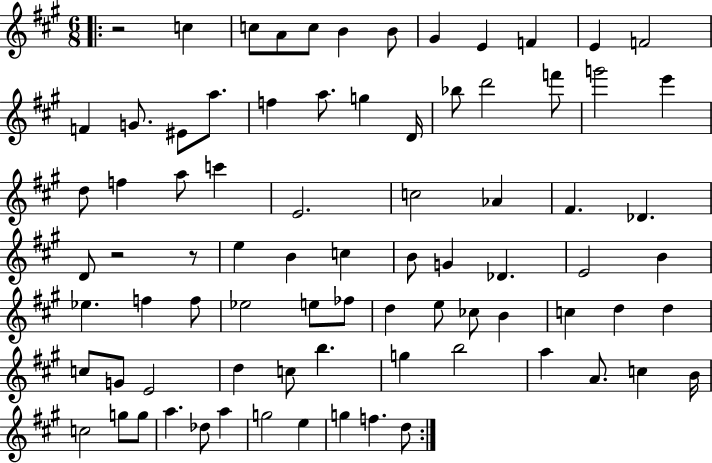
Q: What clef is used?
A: treble